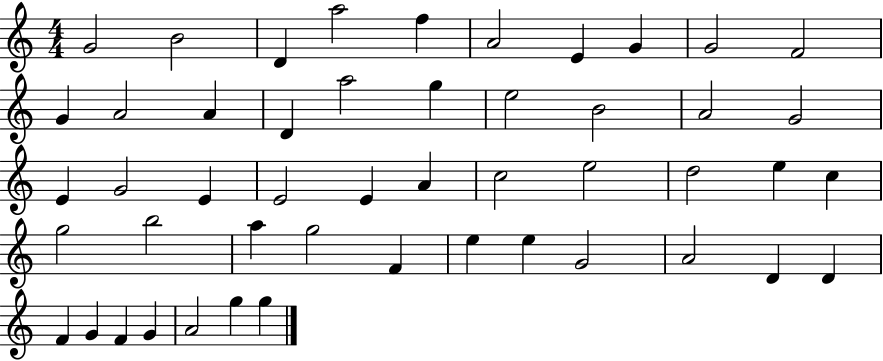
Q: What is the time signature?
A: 4/4